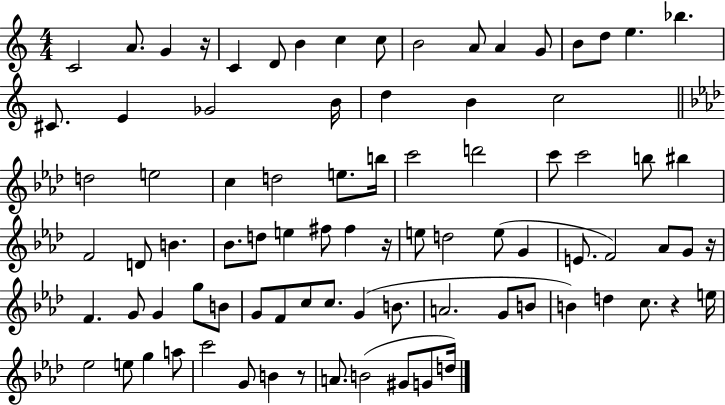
{
  \clef treble
  \numericTimeSignature
  \time 4/4
  \key c \major
  c'2 a'8. g'4 r16 | c'4 d'8 b'4 c''4 c''8 | b'2 a'8 a'4 g'8 | b'8 d''8 e''4. bes''4. | \break cis'8. e'4 ges'2 b'16 | d''4 b'4 c''2 | \bar "||" \break \key f \minor d''2 e''2 | c''4 d''2 e''8. b''16 | c'''2 d'''2 | c'''8 c'''2 b''8 bis''4 | \break f'2 d'8 b'4. | bes'8. d''8 e''4 fis''8 fis''4 r16 | e''8 d''2 e''8( g'4 | e'8. f'2) aes'8 g'8 r16 | \break f'4. g'8 g'4 g''8 b'8 | g'8 f'8 c''8 c''8. g'4( b'8. | a'2. g'8 b'8 | b'4) d''4 c''8. r4 e''16 | \break ees''2 e''8 g''4 a''8 | c'''2 g'8 b'4 r8 | a'8. b'2( gis'8 g'8 d''16) | \bar "|."
}